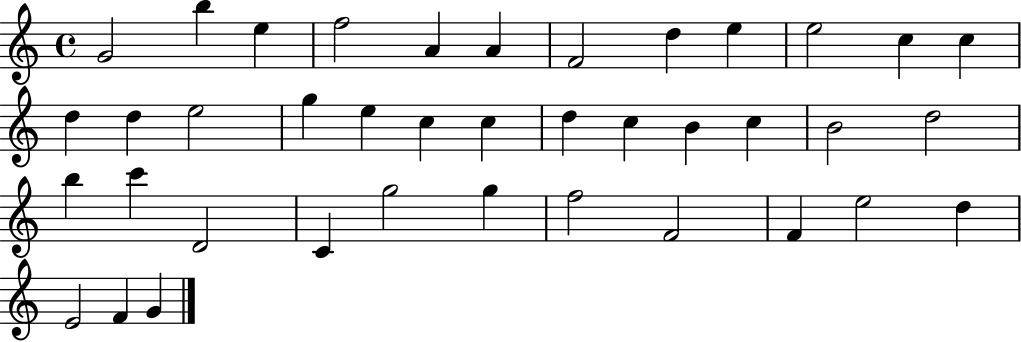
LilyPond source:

{
  \clef treble
  \time 4/4
  \defaultTimeSignature
  \key c \major
  g'2 b''4 e''4 | f''2 a'4 a'4 | f'2 d''4 e''4 | e''2 c''4 c''4 | \break d''4 d''4 e''2 | g''4 e''4 c''4 c''4 | d''4 c''4 b'4 c''4 | b'2 d''2 | \break b''4 c'''4 d'2 | c'4 g''2 g''4 | f''2 f'2 | f'4 e''2 d''4 | \break e'2 f'4 g'4 | \bar "|."
}